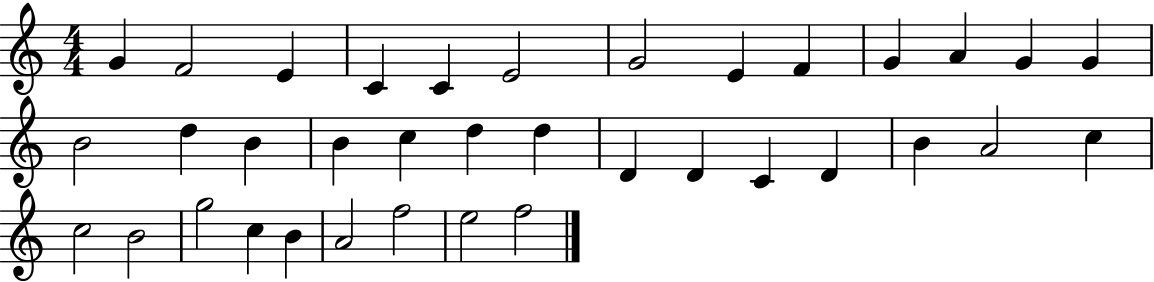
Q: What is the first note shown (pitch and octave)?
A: G4